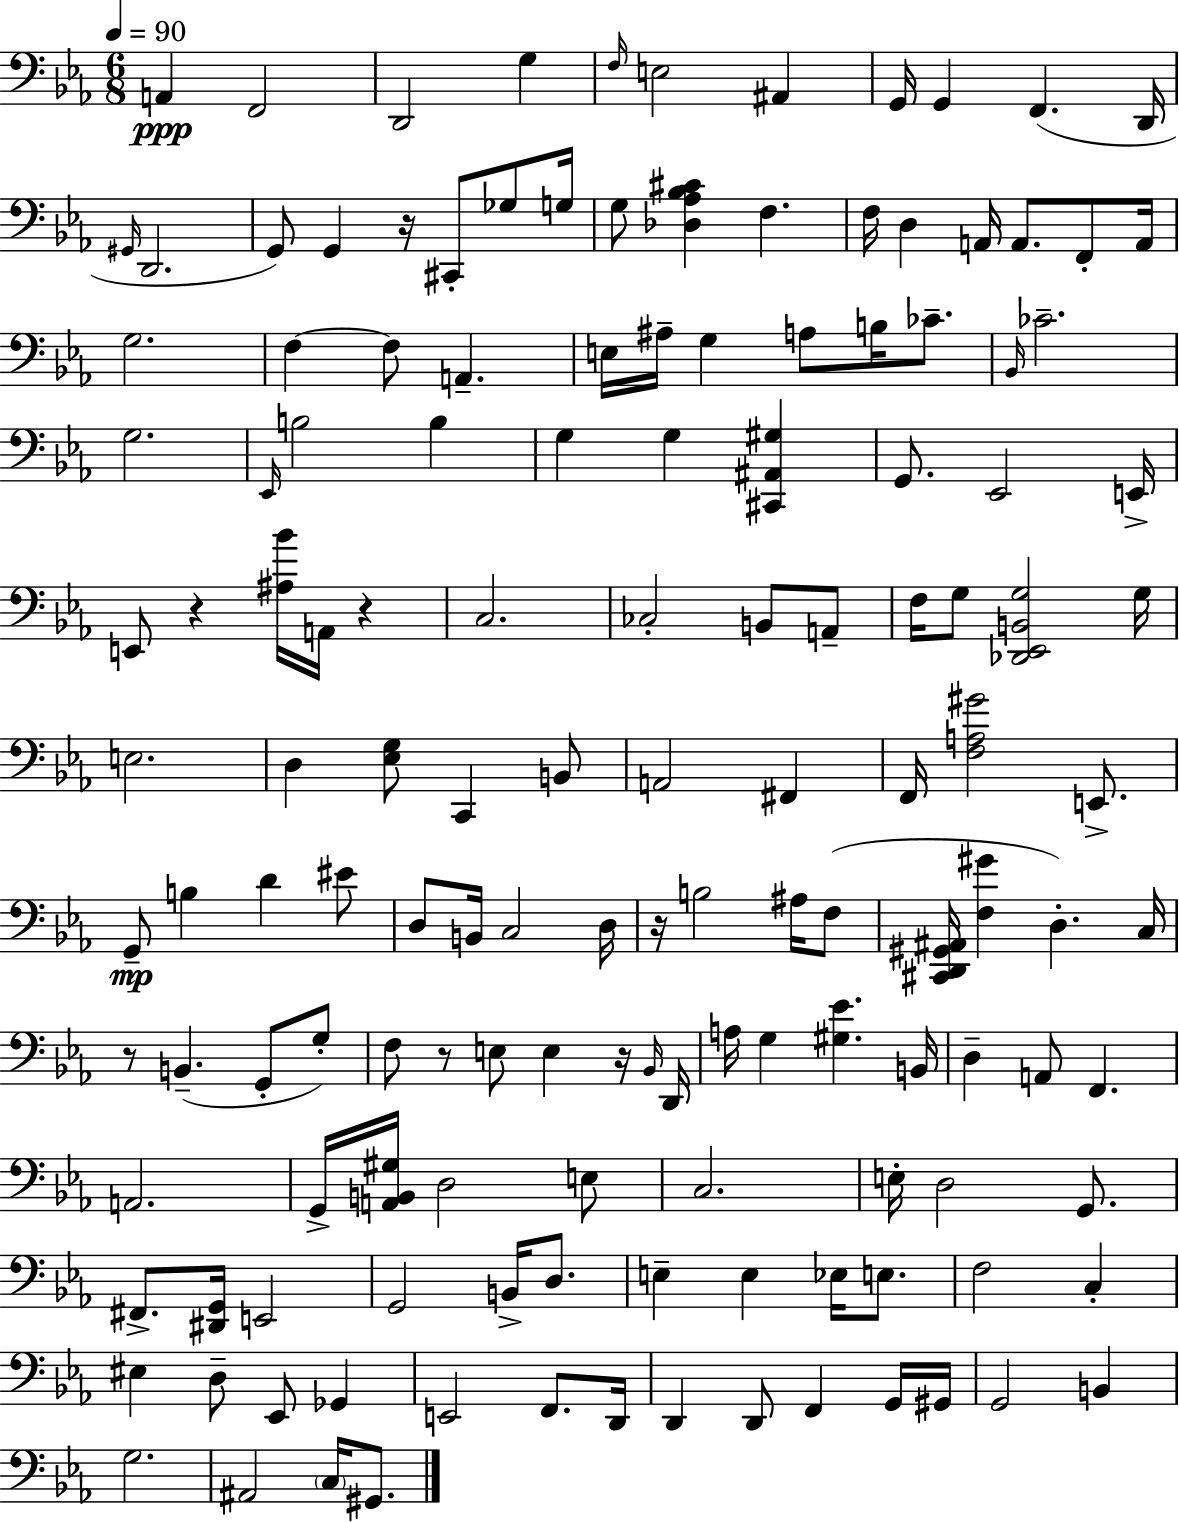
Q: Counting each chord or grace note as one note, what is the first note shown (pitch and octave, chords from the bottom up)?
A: A2